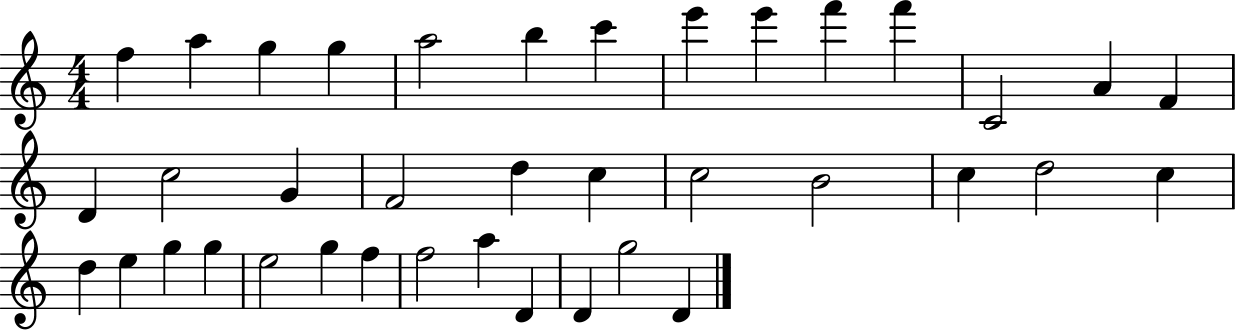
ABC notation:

X:1
T:
M:4/4
L:1/8
K:C
f2 a2 g2 g2 | a4 b2 c'2 | e'2 e'2 f'2 f'2 | C4 A2 F2 |
D2 c4 G2 | F4 d2 c2 | c4 B4 | c2 d4 c2 |
d2 e2 g2 g2 | e4 g2 f2 | f4 a2 D2 | D2 g4 D2 |]